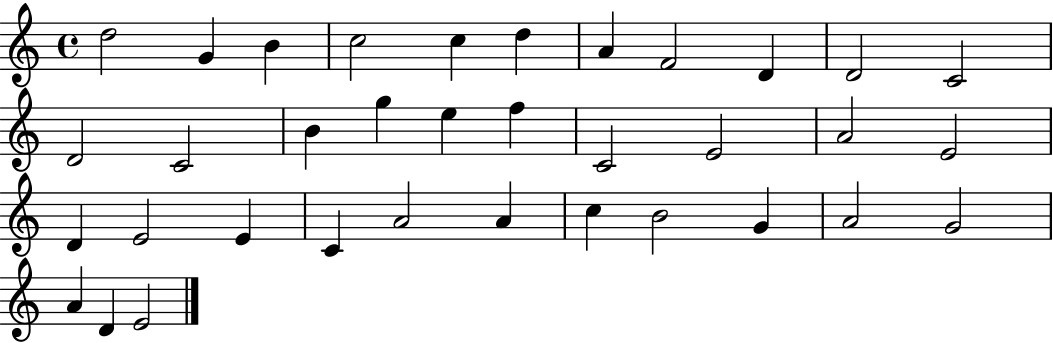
D5/h G4/q B4/q C5/h C5/q D5/q A4/q F4/h D4/q D4/h C4/h D4/h C4/h B4/q G5/q E5/q F5/q C4/h E4/h A4/h E4/h D4/q E4/h E4/q C4/q A4/h A4/q C5/q B4/h G4/q A4/h G4/h A4/q D4/q E4/h